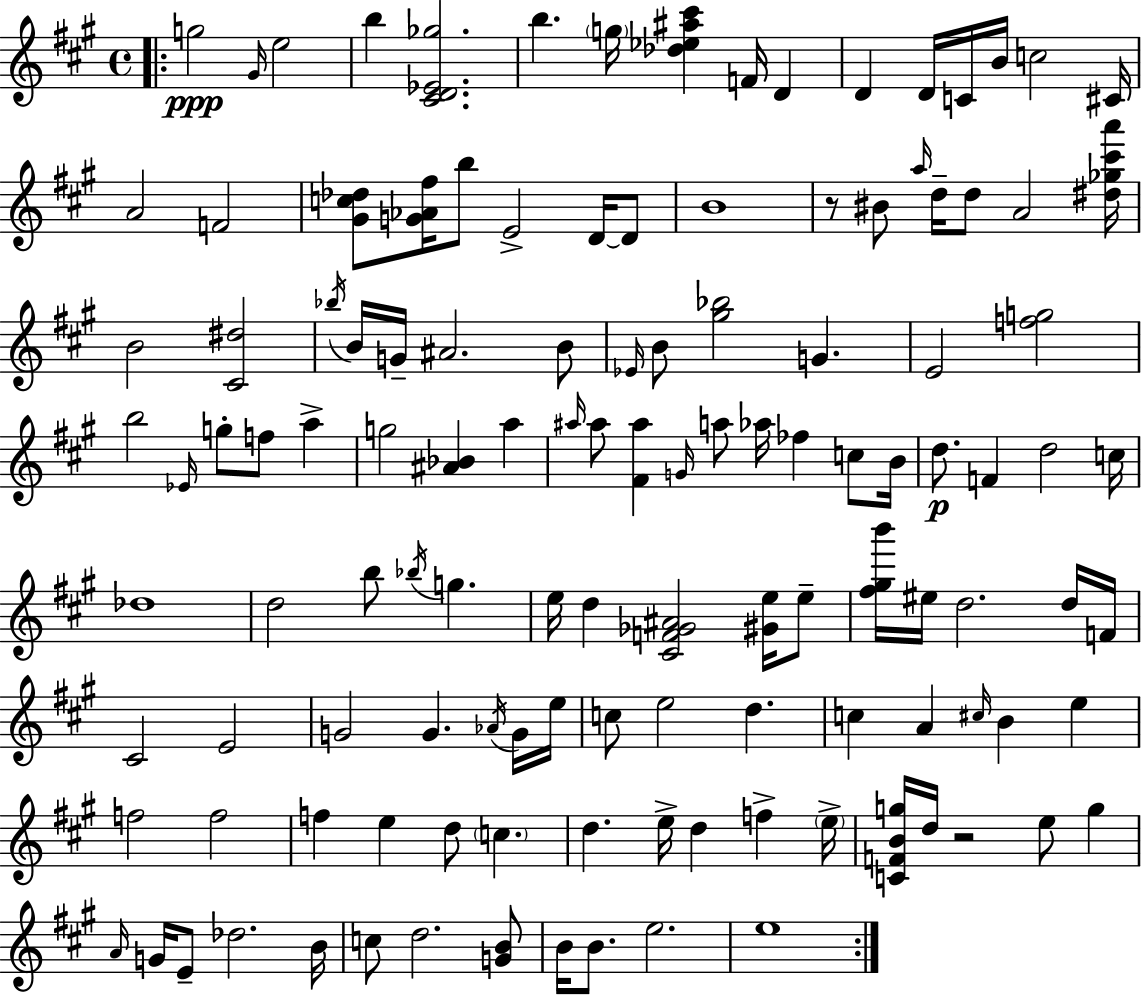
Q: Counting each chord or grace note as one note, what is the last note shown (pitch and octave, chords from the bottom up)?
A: E5